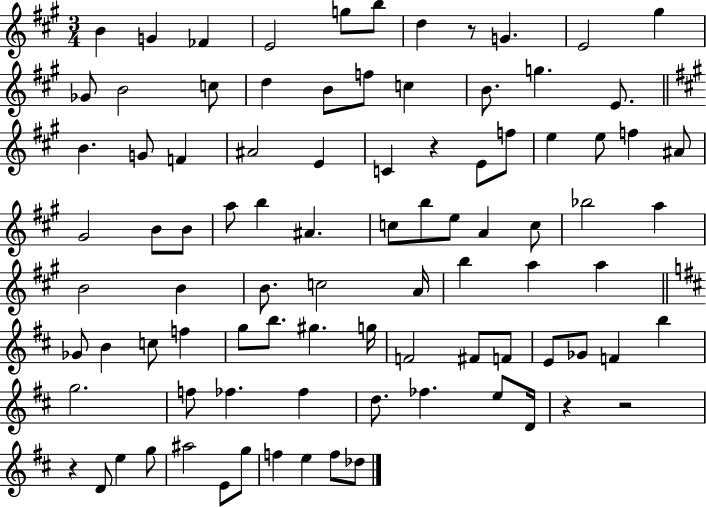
{
  \clef treble
  \numericTimeSignature
  \time 3/4
  \key a \major
  b'4 g'4 fes'4 | e'2 g''8 b''8 | d''4 r8 g'4. | e'2 gis''4 | \break ges'8 b'2 c''8 | d''4 b'8 f''8 c''4 | b'8. g''4. e'8. | \bar "||" \break \key a \major b'4. g'8 f'4 | ais'2 e'4 | c'4 r4 e'8 f''8 | e''4 e''8 f''4 ais'8 | \break gis'2 b'8 b'8 | a''8 b''4 ais'4. | c''8 b''8 e''8 a'4 c''8 | bes''2 a''4 | \break b'2 b'4 | b'8. c''2 a'16 | b''4 a''4 a''4 | \bar "||" \break \key b \minor ges'8 b'4 c''8 f''4 | g''8 b''8. gis''4. g''16 | f'2 fis'8 f'8 | e'8 ges'8 f'4 b''4 | \break g''2. | f''8 fes''4. fes''4 | d''8. fes''4. e''8 d'16 | r4 r2 | \break r4 d'8 e''4 g''8 | ais''2 e'8 g''8 | f''4 e''4 f''8 des''8 | \bar "|."
}